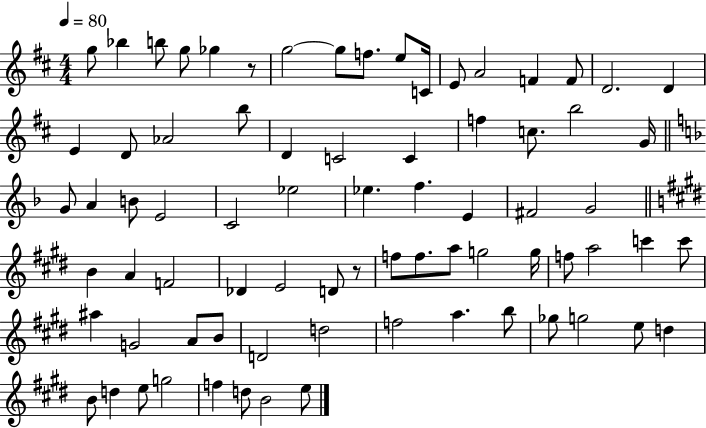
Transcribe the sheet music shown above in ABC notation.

X:1
T:
M:4/4
L:1/8
Q:1/4=80
K:D
g _b2 =b g _g2 z | g4- g =f3/2 e =C/2 | E A4 =F2 =F | D6 D2 |
E2 D _A4 b | D2 =C4 =C2 | =f2 =c3/2 b4 G/2 ||
K:F
G A2 =B E4 | C4 _e4 | _e3 f3 =E2 | ^F4 G4 ||
K:E
B2 A2 =F4 | _D2 E4 =D z | =f =f3/2 a =g4 =g/2 | =f a4 =c'2 =c' |
^a2 =G4 =A B | =D4 =d4 | =f4 a3 b | _g =g4 e =d2 |
B =d2 e =g4 | =f2 =d B4 e |]